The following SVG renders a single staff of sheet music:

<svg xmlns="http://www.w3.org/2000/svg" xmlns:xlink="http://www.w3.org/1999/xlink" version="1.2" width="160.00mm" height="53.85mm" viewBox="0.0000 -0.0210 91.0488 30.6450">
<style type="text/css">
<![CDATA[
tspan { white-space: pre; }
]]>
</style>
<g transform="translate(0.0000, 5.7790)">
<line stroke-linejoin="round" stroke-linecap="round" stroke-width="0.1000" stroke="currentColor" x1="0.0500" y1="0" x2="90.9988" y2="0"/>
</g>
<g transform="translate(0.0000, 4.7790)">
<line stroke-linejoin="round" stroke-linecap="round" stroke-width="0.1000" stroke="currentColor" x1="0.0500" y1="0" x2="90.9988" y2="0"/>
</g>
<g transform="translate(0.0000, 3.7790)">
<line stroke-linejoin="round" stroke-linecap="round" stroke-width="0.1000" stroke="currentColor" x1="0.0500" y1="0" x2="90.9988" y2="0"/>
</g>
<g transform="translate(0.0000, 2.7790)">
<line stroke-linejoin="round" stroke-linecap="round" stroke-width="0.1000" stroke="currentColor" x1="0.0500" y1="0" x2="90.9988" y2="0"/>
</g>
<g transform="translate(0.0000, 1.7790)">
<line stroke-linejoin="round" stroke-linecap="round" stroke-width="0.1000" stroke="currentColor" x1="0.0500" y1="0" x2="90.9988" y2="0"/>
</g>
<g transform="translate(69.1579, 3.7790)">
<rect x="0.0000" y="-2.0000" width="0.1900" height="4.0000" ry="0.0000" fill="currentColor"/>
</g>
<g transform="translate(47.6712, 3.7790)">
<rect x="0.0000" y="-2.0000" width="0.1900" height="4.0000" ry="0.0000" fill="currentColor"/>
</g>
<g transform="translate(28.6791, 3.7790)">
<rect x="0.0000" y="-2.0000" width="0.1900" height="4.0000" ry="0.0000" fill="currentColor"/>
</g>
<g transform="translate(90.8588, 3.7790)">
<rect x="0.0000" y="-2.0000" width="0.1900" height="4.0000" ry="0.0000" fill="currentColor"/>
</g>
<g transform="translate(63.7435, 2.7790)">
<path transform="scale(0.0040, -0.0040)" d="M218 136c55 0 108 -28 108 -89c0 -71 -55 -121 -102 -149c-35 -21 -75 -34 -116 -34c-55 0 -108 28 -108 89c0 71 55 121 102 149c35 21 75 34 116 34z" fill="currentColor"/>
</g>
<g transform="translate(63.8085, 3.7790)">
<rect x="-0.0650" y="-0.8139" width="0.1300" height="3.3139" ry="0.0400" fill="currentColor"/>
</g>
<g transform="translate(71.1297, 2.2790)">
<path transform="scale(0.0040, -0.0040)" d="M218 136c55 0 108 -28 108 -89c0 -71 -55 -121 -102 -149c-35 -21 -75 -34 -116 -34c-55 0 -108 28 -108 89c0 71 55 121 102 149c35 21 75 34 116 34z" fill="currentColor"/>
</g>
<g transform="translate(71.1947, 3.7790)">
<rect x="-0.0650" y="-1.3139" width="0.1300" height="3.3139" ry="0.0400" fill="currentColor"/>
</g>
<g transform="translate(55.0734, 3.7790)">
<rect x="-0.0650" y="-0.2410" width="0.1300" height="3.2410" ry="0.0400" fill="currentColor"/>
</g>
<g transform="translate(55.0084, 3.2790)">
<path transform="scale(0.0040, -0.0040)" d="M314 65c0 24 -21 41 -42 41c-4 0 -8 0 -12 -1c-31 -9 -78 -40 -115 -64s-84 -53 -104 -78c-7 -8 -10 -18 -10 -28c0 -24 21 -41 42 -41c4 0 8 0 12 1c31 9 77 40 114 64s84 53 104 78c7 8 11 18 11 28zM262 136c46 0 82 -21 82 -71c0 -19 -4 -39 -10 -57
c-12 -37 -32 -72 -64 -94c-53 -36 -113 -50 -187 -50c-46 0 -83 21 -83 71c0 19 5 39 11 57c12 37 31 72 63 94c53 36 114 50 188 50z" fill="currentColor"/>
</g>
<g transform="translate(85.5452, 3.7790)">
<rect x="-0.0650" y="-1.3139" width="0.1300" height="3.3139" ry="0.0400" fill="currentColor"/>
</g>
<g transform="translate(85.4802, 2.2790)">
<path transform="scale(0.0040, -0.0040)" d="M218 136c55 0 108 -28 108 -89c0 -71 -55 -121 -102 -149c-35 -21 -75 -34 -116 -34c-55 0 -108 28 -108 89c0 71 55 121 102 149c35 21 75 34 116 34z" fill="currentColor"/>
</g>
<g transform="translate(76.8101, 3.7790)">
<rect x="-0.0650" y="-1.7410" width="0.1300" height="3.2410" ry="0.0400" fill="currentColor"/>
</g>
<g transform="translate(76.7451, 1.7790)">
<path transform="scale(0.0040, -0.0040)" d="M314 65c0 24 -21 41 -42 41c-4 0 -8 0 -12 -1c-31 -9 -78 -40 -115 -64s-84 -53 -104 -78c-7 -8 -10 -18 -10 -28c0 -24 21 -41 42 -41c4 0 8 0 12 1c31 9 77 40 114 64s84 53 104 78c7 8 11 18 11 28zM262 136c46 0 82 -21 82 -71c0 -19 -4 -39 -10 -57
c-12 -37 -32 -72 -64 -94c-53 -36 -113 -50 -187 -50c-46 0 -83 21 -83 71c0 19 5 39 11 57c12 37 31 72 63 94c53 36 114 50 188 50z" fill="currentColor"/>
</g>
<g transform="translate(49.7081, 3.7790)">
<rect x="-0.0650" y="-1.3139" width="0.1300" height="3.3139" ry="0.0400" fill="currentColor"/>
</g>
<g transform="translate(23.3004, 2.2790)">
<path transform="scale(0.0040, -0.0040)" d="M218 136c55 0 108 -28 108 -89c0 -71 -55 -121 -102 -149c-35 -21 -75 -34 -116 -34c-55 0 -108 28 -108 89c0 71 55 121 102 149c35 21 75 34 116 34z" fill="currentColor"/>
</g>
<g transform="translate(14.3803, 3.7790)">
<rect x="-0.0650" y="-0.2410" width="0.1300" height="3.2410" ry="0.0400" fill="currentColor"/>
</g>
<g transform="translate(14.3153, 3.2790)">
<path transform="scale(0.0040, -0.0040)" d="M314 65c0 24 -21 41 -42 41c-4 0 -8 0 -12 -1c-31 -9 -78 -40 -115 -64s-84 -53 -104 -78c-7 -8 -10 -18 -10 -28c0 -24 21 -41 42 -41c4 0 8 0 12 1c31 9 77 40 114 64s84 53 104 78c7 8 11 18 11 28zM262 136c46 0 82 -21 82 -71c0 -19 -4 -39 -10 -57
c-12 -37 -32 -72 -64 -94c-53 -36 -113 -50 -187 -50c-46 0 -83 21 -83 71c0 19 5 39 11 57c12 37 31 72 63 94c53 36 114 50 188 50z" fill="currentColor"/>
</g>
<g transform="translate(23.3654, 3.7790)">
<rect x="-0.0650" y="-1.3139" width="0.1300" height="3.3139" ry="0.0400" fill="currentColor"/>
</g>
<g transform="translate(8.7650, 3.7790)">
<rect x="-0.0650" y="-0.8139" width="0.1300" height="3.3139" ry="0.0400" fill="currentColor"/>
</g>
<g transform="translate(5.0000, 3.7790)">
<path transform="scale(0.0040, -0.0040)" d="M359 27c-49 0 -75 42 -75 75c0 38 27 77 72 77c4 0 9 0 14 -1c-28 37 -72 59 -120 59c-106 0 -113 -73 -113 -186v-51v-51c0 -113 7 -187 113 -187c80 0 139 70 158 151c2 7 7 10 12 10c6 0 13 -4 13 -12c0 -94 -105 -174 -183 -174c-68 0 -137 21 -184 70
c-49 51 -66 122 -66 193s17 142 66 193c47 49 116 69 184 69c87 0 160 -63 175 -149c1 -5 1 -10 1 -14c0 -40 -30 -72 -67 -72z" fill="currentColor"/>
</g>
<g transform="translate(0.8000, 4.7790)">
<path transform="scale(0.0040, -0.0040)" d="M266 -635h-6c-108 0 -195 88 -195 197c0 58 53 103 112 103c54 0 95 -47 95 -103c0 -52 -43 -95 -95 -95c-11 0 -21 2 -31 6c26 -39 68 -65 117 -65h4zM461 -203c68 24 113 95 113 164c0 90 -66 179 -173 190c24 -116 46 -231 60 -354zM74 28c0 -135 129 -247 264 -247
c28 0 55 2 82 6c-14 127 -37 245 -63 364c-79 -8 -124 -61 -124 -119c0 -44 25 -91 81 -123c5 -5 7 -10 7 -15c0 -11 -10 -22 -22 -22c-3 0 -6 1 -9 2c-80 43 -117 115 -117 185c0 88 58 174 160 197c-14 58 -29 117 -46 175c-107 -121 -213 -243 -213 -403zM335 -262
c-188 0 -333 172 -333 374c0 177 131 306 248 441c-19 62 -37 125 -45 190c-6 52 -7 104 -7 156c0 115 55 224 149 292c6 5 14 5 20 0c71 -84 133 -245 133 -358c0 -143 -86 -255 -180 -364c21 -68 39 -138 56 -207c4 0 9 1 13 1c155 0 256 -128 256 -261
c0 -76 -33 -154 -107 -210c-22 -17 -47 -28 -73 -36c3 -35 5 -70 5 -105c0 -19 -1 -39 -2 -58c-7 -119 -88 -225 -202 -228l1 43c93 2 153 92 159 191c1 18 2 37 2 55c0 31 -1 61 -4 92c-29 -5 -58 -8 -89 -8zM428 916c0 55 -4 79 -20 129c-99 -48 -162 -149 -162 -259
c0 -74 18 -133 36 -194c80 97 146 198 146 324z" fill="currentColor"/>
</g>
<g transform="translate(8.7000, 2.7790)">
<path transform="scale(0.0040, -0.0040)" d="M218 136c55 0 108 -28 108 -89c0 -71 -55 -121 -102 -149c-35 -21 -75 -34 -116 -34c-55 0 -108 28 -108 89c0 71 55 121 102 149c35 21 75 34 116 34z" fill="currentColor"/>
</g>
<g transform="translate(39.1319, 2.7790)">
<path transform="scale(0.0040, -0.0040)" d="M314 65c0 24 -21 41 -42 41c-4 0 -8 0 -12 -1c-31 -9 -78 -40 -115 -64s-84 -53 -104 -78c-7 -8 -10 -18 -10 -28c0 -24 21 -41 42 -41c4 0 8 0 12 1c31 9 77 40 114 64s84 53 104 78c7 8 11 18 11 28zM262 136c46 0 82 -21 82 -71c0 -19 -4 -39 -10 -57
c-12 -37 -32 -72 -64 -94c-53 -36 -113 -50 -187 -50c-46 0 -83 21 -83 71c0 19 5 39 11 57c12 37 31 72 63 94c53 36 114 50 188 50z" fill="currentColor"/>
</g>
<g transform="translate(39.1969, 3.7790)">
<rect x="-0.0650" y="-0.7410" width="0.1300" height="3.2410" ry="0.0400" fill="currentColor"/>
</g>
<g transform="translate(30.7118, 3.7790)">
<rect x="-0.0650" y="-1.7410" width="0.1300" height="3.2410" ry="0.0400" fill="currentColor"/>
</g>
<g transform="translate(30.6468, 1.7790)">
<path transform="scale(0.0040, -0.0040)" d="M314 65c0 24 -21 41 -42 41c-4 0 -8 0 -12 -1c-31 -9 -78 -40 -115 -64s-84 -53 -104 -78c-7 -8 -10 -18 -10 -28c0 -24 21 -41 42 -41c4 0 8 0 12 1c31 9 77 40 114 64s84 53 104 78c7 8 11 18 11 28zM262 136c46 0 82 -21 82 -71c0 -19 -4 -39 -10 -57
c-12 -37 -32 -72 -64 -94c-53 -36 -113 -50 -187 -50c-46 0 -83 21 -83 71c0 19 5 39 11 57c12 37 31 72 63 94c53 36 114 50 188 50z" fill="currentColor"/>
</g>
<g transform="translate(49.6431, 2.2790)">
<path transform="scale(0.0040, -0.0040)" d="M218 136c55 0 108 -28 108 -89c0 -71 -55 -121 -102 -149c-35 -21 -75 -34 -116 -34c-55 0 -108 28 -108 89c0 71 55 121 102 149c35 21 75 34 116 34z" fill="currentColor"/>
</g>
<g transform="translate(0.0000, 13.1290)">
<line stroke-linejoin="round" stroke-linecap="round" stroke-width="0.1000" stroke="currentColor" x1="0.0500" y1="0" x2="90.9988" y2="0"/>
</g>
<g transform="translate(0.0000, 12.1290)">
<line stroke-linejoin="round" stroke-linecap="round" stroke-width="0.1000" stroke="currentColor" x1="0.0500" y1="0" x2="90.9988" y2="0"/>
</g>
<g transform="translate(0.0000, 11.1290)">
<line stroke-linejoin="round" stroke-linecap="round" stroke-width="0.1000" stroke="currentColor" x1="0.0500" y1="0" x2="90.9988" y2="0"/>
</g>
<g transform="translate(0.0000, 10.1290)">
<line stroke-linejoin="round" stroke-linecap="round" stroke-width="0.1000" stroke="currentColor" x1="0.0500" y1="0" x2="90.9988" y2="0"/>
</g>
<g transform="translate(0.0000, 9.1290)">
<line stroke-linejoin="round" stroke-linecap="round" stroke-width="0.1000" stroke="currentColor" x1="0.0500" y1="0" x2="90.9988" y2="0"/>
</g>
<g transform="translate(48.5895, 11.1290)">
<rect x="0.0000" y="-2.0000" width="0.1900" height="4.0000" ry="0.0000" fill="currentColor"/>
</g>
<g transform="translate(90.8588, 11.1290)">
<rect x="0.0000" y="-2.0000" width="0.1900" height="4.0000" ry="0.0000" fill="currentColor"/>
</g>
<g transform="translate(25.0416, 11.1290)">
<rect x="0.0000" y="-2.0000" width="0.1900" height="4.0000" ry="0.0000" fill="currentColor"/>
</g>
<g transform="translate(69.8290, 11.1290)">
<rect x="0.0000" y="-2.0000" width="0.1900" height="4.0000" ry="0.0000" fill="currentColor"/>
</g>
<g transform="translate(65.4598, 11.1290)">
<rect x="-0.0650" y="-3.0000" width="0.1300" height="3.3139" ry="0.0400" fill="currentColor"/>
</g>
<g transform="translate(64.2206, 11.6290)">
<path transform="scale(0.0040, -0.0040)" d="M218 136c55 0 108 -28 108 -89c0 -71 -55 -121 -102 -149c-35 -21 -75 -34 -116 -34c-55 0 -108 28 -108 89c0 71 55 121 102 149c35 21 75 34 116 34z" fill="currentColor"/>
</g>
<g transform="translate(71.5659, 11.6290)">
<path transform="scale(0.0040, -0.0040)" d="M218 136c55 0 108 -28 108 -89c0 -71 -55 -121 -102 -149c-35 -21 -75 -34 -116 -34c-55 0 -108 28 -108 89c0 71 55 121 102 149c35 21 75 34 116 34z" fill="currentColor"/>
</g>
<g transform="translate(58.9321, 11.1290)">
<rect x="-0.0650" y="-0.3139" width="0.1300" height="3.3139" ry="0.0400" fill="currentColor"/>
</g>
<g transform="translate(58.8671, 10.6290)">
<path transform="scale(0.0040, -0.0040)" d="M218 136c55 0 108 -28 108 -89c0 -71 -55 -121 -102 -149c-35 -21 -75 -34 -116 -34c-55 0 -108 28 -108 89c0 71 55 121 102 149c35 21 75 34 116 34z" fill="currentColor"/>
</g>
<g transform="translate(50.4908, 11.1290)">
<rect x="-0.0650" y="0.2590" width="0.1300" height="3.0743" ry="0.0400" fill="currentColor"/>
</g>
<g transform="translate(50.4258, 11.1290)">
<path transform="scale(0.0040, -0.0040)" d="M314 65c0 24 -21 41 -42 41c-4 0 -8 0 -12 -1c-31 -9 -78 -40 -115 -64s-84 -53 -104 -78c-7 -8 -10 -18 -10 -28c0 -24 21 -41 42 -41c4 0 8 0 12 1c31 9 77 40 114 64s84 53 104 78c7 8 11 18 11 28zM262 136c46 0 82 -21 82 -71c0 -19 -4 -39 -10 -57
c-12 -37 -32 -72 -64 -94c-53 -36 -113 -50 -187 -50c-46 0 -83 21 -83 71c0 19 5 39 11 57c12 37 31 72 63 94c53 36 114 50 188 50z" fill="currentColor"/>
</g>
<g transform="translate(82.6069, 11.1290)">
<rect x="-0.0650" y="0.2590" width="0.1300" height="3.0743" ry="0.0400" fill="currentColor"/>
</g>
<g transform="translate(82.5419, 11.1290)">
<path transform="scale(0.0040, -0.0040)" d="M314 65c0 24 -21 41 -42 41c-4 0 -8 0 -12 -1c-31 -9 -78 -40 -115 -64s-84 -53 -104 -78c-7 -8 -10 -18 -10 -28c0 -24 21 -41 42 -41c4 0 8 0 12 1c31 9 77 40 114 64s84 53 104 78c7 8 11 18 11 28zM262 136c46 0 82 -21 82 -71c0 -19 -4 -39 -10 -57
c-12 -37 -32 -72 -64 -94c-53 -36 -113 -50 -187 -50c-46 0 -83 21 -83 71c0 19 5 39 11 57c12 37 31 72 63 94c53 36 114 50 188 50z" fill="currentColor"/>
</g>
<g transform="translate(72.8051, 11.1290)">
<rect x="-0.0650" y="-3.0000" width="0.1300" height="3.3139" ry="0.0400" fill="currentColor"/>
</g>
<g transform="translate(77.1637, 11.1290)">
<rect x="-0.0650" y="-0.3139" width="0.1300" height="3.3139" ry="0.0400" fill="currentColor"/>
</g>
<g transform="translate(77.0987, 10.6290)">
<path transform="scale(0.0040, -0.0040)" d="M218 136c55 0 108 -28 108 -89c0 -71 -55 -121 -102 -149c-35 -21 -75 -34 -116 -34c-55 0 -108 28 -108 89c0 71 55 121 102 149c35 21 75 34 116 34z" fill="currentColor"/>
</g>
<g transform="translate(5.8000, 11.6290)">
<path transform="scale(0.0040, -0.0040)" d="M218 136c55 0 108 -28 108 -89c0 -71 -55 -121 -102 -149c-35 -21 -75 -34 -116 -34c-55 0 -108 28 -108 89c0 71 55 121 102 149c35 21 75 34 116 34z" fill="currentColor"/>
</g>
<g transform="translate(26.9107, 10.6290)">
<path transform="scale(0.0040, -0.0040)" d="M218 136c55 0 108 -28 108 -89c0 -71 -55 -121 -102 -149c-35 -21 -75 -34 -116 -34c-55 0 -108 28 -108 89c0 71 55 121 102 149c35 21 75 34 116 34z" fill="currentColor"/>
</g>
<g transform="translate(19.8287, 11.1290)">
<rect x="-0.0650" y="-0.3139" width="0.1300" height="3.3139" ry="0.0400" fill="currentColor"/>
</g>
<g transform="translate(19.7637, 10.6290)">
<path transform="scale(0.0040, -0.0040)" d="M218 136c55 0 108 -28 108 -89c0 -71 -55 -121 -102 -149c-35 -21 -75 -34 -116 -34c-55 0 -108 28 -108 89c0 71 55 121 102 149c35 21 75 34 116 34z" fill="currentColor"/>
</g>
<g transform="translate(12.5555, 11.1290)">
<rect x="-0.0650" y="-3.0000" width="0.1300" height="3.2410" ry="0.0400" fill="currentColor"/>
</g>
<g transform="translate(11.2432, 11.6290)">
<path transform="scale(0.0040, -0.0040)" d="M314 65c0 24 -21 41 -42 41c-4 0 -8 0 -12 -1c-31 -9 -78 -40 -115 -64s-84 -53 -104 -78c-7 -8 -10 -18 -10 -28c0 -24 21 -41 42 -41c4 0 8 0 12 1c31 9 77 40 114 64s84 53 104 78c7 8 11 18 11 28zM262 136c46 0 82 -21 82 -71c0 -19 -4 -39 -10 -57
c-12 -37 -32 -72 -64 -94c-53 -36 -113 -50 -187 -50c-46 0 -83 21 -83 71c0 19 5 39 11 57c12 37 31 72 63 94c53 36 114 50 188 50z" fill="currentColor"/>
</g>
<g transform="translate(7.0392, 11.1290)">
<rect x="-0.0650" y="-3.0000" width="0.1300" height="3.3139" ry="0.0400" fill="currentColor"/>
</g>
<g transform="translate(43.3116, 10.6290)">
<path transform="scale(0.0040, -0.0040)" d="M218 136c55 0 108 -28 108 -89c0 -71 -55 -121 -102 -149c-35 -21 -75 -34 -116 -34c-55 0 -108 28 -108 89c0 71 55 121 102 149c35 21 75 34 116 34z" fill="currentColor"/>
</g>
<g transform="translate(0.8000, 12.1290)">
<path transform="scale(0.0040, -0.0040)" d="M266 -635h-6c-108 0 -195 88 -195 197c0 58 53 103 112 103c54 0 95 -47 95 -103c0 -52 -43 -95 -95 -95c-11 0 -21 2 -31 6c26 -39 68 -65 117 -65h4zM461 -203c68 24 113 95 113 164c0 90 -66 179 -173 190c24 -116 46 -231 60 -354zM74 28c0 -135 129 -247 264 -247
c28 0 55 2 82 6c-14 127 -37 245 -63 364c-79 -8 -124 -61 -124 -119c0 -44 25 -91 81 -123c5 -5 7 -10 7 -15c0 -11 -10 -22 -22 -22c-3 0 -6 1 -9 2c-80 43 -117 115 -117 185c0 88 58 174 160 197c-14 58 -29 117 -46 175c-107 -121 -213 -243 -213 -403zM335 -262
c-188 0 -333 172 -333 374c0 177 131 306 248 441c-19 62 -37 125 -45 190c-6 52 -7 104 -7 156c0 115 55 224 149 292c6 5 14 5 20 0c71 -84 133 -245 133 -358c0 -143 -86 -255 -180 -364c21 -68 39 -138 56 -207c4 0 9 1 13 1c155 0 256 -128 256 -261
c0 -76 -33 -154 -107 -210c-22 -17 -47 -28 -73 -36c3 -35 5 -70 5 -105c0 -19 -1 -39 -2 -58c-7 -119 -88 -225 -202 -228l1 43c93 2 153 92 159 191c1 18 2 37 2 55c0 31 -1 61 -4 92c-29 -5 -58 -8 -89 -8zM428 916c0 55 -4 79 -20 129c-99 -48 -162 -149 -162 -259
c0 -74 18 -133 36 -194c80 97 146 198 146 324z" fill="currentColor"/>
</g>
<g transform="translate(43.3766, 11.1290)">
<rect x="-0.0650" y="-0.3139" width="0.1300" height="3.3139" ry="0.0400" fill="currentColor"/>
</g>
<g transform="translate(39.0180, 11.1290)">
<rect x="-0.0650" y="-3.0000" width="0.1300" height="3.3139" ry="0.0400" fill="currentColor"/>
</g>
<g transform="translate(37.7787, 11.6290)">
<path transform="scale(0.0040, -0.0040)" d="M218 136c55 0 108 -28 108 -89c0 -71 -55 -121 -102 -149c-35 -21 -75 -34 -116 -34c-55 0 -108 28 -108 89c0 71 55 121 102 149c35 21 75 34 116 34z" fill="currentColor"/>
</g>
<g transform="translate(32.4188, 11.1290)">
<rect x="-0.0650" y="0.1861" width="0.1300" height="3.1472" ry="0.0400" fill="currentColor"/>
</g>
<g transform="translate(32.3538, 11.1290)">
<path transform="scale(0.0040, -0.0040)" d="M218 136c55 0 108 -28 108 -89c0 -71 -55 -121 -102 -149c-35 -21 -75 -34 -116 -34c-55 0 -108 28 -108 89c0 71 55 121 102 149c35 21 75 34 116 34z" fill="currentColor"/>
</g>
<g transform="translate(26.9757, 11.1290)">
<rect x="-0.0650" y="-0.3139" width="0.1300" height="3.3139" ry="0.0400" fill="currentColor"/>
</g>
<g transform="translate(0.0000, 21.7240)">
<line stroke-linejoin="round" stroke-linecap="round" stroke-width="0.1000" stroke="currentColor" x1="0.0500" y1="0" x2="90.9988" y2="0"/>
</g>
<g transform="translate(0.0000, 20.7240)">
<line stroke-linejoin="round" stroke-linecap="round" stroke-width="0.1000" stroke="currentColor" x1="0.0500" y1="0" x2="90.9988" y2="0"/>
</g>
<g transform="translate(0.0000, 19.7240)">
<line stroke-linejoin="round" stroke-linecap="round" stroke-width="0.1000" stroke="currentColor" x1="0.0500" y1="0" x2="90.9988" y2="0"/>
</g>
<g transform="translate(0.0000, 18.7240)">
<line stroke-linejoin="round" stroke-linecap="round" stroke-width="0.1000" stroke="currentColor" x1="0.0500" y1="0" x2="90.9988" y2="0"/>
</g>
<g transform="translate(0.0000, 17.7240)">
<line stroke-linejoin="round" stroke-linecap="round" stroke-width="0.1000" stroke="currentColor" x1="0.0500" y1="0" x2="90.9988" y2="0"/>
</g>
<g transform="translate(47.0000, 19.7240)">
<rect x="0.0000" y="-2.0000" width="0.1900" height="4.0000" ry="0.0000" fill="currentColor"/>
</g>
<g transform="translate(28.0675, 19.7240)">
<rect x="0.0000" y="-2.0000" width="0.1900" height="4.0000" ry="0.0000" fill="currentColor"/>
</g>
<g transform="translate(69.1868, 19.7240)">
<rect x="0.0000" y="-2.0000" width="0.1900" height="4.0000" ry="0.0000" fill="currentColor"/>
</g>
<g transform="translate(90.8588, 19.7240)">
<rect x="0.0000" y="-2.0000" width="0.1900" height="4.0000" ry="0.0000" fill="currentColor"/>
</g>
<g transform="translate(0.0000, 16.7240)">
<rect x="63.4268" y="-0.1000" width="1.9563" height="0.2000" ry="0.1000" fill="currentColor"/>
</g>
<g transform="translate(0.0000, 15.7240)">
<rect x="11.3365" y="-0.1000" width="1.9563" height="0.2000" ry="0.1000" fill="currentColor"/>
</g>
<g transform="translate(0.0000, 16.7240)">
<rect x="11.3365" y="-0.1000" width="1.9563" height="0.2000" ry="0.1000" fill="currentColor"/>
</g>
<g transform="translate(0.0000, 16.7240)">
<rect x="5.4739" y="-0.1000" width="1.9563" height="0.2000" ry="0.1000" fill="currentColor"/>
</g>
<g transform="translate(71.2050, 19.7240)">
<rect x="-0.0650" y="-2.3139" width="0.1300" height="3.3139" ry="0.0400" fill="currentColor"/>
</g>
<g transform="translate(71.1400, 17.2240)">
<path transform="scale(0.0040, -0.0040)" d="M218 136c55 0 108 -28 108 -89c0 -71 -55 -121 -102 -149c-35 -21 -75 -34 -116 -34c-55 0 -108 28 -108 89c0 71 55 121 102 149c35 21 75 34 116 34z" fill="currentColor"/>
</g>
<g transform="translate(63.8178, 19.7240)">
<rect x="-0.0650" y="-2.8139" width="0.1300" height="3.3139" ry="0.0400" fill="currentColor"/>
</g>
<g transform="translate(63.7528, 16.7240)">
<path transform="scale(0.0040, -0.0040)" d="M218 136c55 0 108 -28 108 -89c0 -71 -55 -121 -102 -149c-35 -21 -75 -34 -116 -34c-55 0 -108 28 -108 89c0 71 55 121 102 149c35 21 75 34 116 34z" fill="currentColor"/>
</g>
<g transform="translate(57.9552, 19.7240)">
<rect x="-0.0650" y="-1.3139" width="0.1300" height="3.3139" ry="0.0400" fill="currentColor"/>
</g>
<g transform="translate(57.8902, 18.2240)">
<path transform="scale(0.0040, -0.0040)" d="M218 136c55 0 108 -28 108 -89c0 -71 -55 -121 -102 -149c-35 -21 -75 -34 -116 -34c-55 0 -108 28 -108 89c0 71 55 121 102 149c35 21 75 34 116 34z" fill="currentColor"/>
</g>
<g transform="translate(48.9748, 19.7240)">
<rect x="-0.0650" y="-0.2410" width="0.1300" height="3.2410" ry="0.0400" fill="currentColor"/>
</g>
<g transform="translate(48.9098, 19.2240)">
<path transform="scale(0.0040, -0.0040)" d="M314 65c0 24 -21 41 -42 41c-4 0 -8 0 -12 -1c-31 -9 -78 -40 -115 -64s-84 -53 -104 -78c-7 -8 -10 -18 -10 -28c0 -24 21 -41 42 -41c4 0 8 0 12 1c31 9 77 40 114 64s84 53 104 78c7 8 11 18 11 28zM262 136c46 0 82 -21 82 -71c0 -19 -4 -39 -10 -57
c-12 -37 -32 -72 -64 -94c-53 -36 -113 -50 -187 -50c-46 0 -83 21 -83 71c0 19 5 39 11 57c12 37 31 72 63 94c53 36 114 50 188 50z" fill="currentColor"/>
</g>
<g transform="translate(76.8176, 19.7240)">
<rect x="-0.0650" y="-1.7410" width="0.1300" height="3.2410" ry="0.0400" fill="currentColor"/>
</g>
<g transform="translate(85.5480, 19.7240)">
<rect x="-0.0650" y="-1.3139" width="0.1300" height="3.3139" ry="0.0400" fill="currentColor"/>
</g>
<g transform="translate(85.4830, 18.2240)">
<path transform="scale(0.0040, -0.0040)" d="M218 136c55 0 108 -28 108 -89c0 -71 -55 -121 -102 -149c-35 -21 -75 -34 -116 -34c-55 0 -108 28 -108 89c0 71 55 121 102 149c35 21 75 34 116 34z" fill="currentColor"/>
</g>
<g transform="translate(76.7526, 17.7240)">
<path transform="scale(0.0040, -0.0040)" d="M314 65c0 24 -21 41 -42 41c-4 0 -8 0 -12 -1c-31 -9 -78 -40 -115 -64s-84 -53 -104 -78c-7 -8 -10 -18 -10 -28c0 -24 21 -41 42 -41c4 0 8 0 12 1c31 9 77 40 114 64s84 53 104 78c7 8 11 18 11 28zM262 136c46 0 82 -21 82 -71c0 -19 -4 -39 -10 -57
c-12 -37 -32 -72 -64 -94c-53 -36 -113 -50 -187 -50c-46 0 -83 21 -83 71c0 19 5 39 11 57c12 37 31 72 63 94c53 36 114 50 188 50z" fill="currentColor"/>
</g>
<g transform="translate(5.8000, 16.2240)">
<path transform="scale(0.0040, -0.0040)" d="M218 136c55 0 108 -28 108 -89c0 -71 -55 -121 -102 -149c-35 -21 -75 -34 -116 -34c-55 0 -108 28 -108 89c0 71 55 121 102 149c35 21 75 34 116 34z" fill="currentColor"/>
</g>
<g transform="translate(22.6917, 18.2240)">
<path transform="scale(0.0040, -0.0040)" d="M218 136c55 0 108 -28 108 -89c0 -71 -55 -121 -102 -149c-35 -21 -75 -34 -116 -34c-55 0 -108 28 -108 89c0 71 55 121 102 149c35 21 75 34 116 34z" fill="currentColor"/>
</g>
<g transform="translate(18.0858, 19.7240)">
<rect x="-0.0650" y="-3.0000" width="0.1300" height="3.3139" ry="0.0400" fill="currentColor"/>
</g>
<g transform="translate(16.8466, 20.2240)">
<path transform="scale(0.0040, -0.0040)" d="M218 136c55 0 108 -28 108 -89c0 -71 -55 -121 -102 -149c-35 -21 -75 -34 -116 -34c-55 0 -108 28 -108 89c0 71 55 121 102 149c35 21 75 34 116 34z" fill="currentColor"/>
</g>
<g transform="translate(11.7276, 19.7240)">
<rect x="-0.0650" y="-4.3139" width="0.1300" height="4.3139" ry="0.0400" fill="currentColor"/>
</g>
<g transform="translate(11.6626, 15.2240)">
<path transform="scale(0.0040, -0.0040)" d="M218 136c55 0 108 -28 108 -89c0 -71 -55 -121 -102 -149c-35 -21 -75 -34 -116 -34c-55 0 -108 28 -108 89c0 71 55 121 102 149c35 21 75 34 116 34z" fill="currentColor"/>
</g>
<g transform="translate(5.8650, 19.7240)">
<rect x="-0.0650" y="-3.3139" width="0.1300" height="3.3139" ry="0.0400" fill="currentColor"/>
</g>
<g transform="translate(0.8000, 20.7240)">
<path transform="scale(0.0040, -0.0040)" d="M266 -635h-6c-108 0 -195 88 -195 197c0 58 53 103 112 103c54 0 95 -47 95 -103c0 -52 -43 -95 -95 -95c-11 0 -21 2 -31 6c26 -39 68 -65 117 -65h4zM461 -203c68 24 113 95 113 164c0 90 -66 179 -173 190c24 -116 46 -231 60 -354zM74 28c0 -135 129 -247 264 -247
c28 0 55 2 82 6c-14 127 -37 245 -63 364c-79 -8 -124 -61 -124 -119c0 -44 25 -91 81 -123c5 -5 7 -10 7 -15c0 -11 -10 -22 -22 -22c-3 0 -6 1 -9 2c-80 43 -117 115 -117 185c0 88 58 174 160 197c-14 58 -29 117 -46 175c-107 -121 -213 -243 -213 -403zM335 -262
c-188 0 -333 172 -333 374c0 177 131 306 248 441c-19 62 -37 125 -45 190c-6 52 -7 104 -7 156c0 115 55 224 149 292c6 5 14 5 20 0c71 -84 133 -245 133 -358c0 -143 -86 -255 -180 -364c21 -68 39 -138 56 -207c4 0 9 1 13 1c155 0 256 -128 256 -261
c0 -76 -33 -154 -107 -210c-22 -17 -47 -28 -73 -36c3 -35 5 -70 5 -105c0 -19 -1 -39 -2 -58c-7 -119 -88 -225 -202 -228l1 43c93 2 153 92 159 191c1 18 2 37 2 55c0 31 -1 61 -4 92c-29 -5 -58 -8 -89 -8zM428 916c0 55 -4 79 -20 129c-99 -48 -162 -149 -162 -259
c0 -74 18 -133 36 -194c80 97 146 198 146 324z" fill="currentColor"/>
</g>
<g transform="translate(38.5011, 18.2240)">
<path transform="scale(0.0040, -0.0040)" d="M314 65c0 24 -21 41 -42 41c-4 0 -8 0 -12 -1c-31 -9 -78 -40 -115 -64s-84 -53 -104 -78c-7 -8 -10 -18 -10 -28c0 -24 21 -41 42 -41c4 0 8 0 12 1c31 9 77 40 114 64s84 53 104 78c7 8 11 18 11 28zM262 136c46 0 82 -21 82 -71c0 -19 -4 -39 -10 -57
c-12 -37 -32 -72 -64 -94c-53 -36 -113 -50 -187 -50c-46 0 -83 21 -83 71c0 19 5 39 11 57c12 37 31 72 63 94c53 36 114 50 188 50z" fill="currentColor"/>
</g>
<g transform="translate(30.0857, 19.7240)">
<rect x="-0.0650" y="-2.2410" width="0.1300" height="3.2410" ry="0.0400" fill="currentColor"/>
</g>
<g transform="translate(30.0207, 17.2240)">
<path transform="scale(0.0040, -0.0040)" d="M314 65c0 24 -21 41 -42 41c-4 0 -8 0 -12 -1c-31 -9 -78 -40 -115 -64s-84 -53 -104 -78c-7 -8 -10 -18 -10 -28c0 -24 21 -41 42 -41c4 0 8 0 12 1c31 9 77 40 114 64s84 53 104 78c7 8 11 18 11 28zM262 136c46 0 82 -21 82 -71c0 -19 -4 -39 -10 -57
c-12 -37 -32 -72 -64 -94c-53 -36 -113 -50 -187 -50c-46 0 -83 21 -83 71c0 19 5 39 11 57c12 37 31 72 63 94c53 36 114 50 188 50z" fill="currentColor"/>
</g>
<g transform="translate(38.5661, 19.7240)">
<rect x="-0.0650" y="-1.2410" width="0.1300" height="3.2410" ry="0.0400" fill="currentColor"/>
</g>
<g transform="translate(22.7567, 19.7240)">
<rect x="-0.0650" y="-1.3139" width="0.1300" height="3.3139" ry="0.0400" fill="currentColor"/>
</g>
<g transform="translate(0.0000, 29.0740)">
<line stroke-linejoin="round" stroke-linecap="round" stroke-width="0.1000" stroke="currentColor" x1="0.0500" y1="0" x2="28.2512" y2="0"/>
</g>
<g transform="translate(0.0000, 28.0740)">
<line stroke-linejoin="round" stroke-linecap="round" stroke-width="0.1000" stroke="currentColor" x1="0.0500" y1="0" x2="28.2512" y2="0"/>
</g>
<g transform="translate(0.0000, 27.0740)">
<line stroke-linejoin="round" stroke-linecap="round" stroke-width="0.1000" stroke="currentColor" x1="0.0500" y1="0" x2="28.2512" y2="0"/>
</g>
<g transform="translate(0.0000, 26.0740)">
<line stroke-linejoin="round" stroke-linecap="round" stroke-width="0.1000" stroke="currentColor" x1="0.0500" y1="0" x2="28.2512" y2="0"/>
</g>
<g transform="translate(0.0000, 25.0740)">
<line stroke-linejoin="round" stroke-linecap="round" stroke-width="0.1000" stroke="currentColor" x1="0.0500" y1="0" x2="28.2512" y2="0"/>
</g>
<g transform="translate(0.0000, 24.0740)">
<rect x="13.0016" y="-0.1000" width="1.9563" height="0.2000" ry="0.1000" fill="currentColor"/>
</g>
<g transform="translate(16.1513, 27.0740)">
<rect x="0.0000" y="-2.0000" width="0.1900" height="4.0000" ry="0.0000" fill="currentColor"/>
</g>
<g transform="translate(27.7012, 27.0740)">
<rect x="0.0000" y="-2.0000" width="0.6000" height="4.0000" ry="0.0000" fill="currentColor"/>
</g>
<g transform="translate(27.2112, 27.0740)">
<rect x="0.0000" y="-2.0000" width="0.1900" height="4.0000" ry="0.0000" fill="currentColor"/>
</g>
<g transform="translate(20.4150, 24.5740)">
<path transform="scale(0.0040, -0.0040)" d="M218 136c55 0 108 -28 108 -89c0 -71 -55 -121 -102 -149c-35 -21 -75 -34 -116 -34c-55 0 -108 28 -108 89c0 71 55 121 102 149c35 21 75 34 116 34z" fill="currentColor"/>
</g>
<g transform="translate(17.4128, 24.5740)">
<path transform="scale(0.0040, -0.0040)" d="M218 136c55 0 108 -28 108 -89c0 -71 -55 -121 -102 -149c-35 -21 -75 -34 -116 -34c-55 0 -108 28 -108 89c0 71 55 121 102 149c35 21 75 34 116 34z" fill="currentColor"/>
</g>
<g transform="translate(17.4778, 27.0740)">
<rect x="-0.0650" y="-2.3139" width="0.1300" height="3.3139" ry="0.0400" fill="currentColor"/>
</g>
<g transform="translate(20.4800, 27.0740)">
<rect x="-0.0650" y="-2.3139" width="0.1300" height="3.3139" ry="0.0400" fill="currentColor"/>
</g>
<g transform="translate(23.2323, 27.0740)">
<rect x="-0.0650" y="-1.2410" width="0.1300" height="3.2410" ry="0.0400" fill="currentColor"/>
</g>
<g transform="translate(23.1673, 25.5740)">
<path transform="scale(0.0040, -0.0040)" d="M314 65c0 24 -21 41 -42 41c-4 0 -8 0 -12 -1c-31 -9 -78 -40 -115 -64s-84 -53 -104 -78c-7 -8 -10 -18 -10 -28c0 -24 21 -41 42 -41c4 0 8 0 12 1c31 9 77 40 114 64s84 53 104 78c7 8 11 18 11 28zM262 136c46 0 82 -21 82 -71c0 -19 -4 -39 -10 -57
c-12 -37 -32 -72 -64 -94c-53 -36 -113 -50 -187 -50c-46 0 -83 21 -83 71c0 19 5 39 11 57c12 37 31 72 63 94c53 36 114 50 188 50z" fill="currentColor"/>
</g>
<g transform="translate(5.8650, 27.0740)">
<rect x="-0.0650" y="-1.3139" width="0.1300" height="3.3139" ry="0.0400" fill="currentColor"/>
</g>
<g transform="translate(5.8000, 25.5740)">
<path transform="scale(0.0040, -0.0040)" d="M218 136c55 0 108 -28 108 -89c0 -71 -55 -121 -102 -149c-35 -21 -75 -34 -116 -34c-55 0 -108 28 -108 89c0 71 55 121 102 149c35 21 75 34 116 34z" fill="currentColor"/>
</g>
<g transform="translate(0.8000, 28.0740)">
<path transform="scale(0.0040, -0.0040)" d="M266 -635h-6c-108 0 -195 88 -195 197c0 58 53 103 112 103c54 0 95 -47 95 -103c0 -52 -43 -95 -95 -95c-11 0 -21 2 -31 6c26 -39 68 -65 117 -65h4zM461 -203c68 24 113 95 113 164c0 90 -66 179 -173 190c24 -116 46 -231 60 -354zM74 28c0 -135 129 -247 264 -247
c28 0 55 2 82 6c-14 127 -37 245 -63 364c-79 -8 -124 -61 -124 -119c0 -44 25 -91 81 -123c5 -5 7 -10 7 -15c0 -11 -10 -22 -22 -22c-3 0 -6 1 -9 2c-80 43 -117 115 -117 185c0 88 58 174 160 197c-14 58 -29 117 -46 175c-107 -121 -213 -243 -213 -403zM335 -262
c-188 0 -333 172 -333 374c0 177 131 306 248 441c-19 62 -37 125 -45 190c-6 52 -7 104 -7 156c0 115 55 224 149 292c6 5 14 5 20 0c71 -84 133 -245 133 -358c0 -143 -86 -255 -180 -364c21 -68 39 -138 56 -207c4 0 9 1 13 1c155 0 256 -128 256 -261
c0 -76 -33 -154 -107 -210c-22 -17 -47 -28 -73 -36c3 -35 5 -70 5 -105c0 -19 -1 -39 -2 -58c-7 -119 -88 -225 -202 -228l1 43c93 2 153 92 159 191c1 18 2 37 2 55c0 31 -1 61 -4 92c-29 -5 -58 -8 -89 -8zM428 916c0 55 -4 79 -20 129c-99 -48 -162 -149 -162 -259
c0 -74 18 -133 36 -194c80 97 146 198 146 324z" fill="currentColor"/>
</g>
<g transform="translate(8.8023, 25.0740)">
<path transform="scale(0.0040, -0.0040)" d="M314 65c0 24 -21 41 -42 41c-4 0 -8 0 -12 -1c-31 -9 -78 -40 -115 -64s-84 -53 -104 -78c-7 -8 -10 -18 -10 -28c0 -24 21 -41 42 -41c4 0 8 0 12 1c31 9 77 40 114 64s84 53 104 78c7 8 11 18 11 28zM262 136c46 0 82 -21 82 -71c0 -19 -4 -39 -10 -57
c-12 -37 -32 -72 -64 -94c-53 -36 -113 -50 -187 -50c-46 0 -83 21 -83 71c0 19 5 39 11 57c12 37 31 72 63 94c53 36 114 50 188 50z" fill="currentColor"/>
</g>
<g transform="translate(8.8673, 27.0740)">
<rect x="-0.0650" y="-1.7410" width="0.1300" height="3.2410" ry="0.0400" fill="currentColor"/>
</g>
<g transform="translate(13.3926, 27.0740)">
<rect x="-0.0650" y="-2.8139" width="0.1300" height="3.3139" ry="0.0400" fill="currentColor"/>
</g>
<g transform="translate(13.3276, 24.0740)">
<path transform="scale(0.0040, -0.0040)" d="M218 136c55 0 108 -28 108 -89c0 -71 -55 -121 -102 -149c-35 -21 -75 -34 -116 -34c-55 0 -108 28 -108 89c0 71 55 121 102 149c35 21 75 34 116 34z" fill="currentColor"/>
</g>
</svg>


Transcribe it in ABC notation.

X:1
T:
M:C
L:1/8
K:C
d2 c4 e2 | f4 d4 | e2 c4 d2 | e2 f4 e2 |
A2 A4 c2 | c2 B2 A2 c2 | B4 c2 A2 | A2 c2 B4 |
b2 d'2 A2 e2 | g4 e4 | c4 e2 a2 | g2 f4 e2 |
e2 f4 a2 | g2 g2 e4 |]